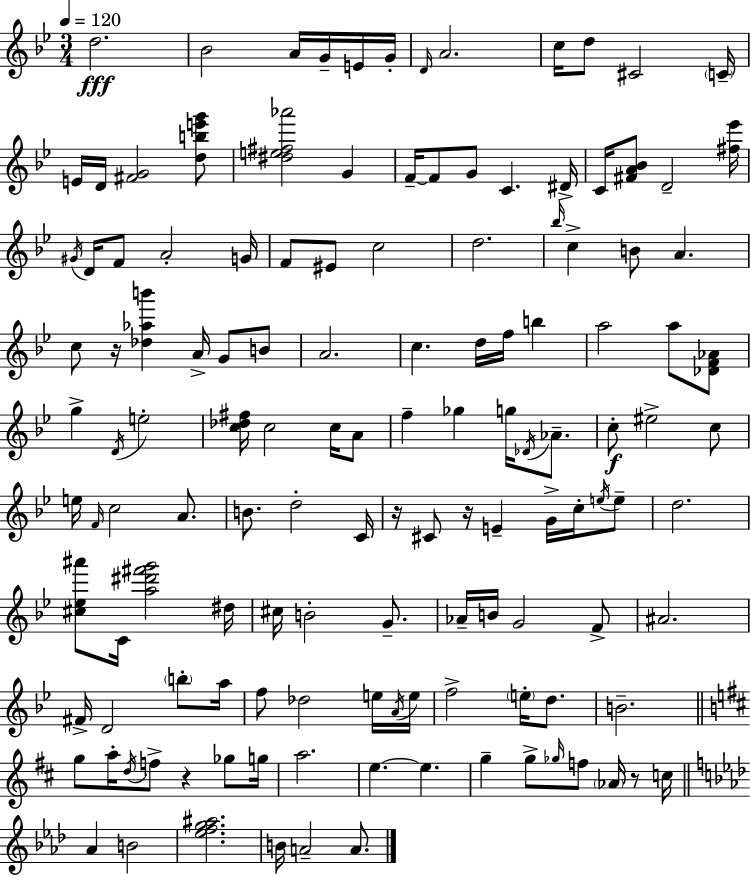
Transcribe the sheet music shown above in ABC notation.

X:1
T:
M:3/4
L:1/8
Q:1/4=120
K:Gm
!fff!d6 | B4 A/2 !tenuto!G/2 =E/2 .G/2 | {D/2} A6 | c/2 d ^C4 !tenuto!=C/2 |
=E/2 D/2 [^FG]4 [d=b=e'g'] | [^d=e^f_a']4 G2 | !tenuto!F/2- F G C3 !accent!^D/2 | C/2 [^FAB] !tenuto!D4 [^fe']/2 |
{/^G/2} D/2 F .A4 =G/2 | F ^E c4 | d6 | {b/2} !accent!c2 =B A3 |
c z/2 [_d_a=b']2 !accent!=A/2 G =B | A6 | c3 d/2 f/2 =b2 | a4 a [_DF_A] |
!accent!g2 {/D/2} .=e4 | [c_d^f]/2 c4 c/2 A | !tenuto!f2 _g2 =g/2 {/_D/2} !tenuto!_A3/2 | !f!.c !accent!^e4 c |
=e/2 {F/2} c4 A3/2 | =B3/2 .d4 C/2 | z/2 ^C z/2 !tenuto!=E2 !accent!G/2 .=c/2 {/=e/2} !tenuto!=e | d6 |
[^ce^a'] =C/2 [=a^d'^f'g']4 ^d/2 | ^c/2 .=B4 !tenuto!G3/2 | !tenuto!_A/2 =B/2 G4 !accent!F | ^A6 |
!accent!^F/2 D4 .=b a/2 | f _d4 =e/2 {/A/2} =e/2 | !accent!f4 .=e/2 d3/2 | !tenuto!=B6 ||
K:Bm
g .a/2 {/d/2} !accent!=f z2 _g =g/2 | a6 | e3- e3 | !tenuto!g2 !accent!g {_g/2} =f _A/2 z =c/2 ||
K:Fm
A2 =B4 | [efg^a]6 | =B/2 !tenuto!=A4 =A3/2 |]